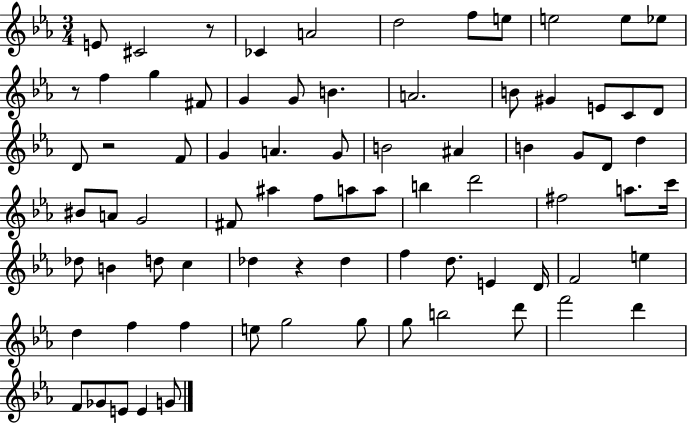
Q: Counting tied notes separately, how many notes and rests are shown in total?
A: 78